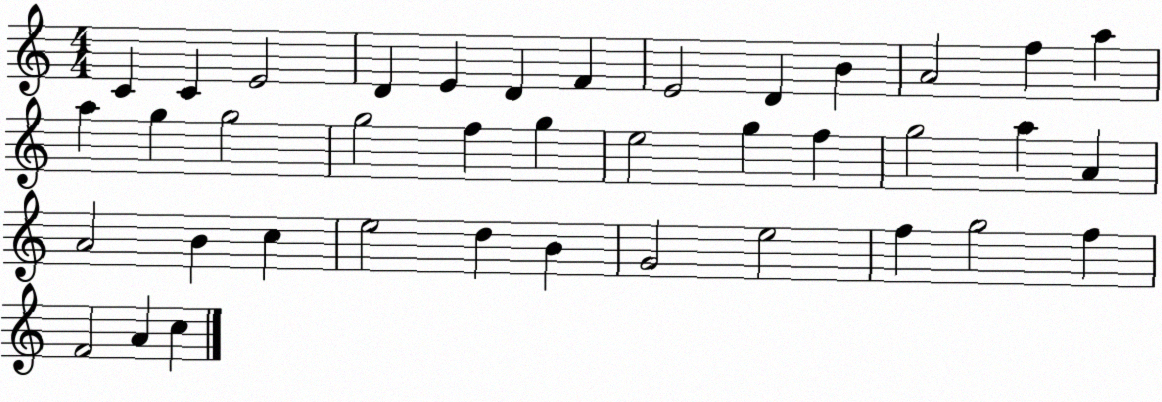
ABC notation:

X:1
T:
M:4/4
L:1/8
K:C
C2 C2 E4 | D2 E2 D2 F2 | E4 D2 B2 | A4 f2 a2 |
a2 g2 g4 | g4 f2 g2 | e4 g2 f2 | g4 a2 A2 |
A4 B2 c2 | e4 d2 B2 | G4 e4 | f2 g4 f2 |
F4 A2 c2 |]